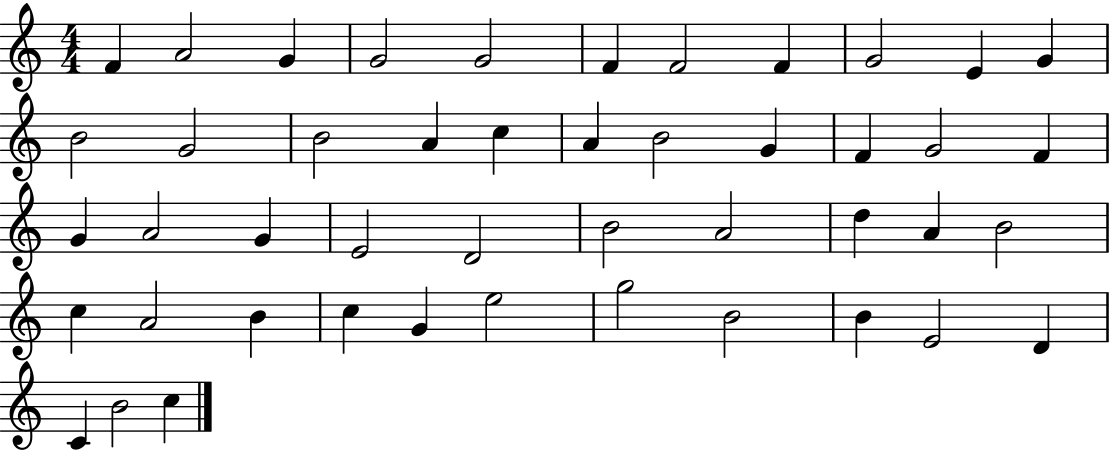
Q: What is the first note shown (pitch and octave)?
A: F4